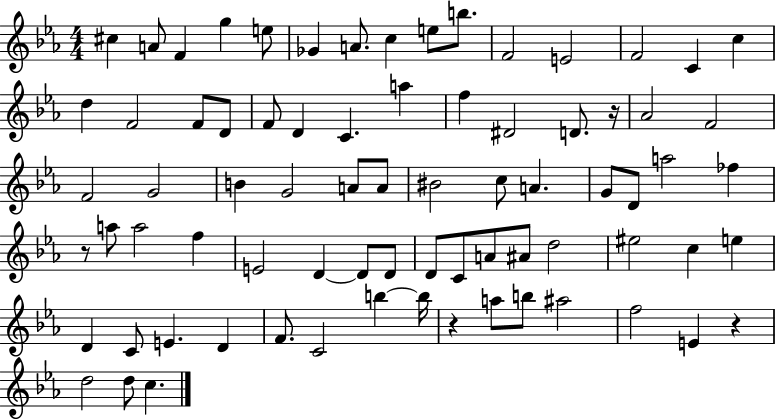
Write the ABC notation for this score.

X:1
T:
M:4/4
L:1/8
K:Eb
^c2 =A F2 g2 =e | _G2 =A3/2 c2 =e =b3/2 | F4 =E4 | F4 C2 c2 |
d2 F4 F D | F D2 C3 =a2 | f2 ^D4 =D3/2 z/2 | A4 F4 |
F4 G4 | =B2 G4 =A =A | ^B4 c =A3 | G D =a4 _f2 |
z =a =a4 f2 | =E4 D2- D D | D C =A ^A d4 | ^e4 c2 =e2 |
D2 C =E3 D2 | F3/2 C4 =b2- =b/2 | z2 =a =b ^a4 | f4 =E2 z2 |
d4 d c3 |]